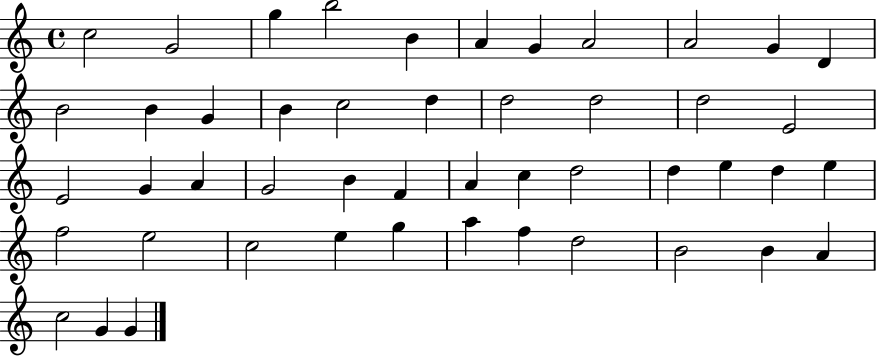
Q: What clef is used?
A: treble